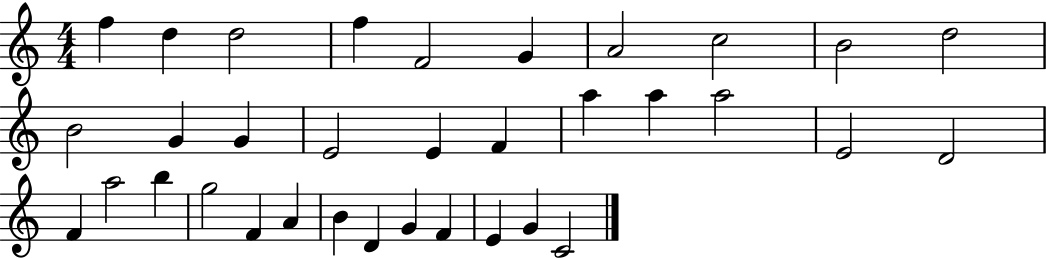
{
  \clef treble
  \numericTimeSignature
  \time 4/4
  \key c \major
  f''4 d''4 d''2 | f''4 f'2 g'4 | a'2 c''2 | b'2 d''2 | \break b'2 g'4 g'4 | e'2 e'4 f'4 | a''4 a''4 a''2 | e'2 d'2 | \break f'4 a''2 b''4 | g''2 f'4 a'4 | b'4 d'4 g'4 f'4 | e'4 g'4 c'2 | \break \bar "|."
}